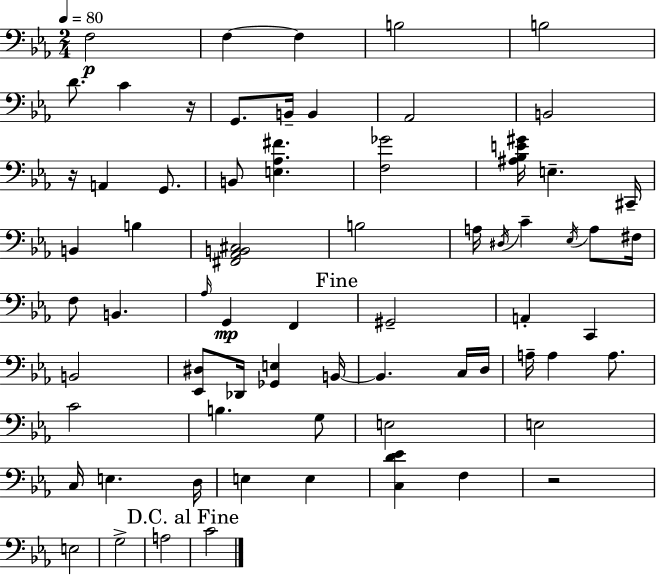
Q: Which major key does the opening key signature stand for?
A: Eb major